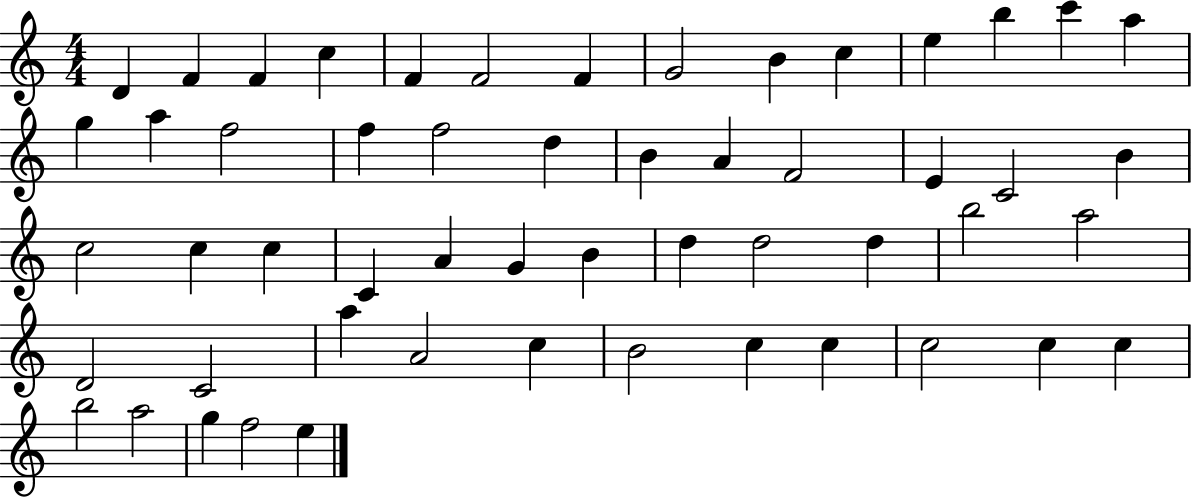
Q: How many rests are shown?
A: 0